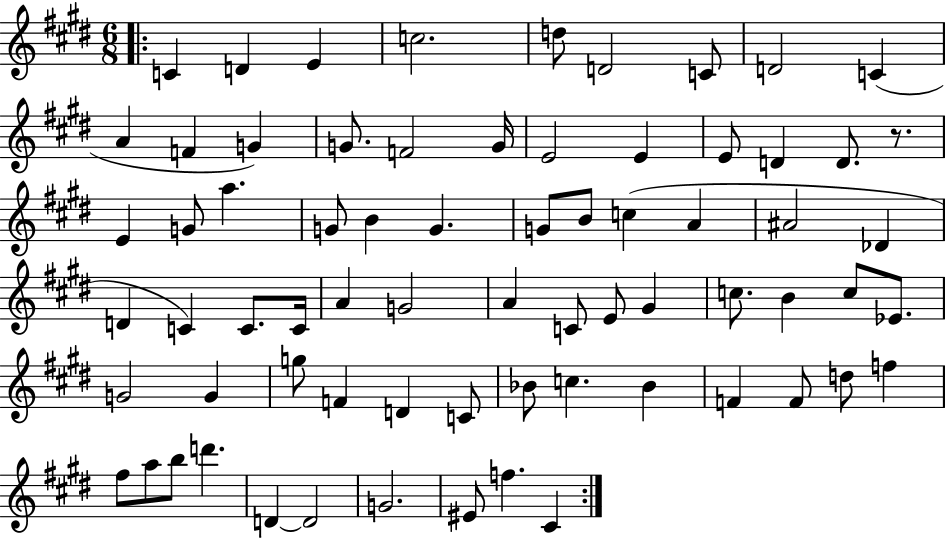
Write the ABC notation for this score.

X:1
T:
M:6/8
L:1/8
K:E
|: =C2 =D2 E2 | =c6 | =d =D4 =C | =D4 (=C2 |
A2 =F2 =G2) | =G3/2 =F4 =G/2 | E4 E2 | E =D2 =D3/2 z3/2 |
E2 =G a3 | =G B2 =G3 | =G B (=c2 A2 | ^A4 _D2 |
=D2 =C2) =C3/2 =C/2 | A2 =G4 | A2 =C E G2 | =c3/2 B2 =c _E3/2 |
=G4 =G2 | =g =F2 =D2 =C | _B =c3 _B2 | =F2 =F =d =f2 |
f a b =d'3 | =D2- =D4 | =G6 | ^E =f3 C2 :|